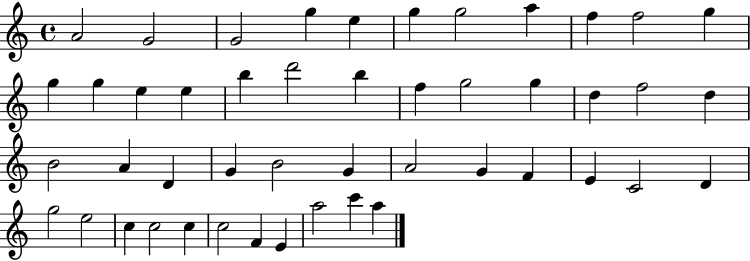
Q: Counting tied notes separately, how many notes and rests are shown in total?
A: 47